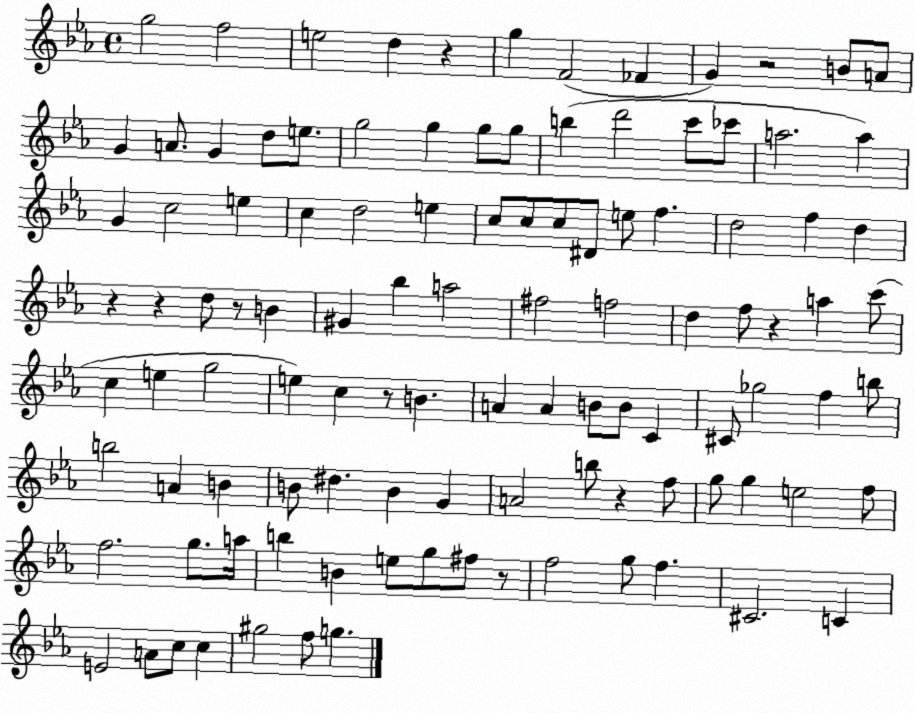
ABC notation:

X:1
T:
M:C
L:1/8
K:Eb
g4 f4 | =e4 d2 z2 | g2 (F4 _F2 | G2) z4 =B =A |
G2 =A3/2 G2 d =e3/2 | g4 g2 g g | (=b2 d'4 c' _c' | =a6 =a2) |
G2 c4 =e2 | c2 d4 =e2 | c c c ^D =e f3 | d4 f2 d2 |
z2 z2 d z =B2 | ^G2 b2 =a4 | ^f4 =f4 | d2 f z2 =a2 (c' |
c2 =e2 g4 | =e2) c2 z =B3 | =A2 =A2 =B =B C2 | ^C _g4 f2 =b |
=b4 =A2 =B2 | =B ^d3 =B2 G2 | =A4 =b z2 f | g g2 =e4 f |
f6 g3/2 =a/2 | =b2 =B2 =e g ^f z | f4 g f3 | ^C6 =C2 |
=E4 =A c c2 | ^g4 f =g3 |]